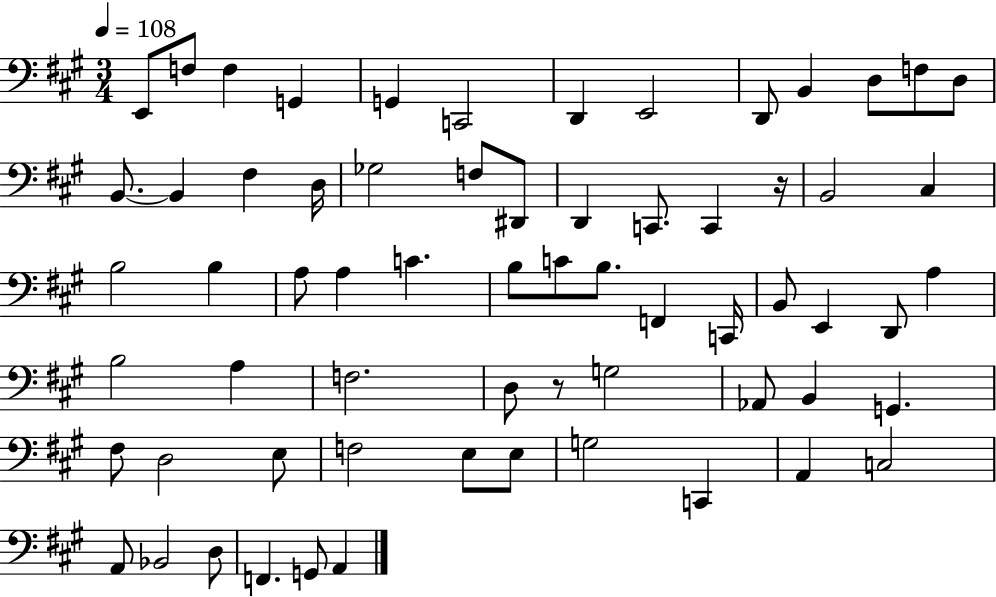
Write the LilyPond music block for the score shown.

{
  \clef bass
  \numericTimeSignature
  \time 3/4
  \key a \major
  \tempo 4 = 108
  e,8 f8 f4 g,4 | g,4 c,2 | d,4 e,2 | d,8 b,4 d8 f8 d8 | \break b,8.~ b,4 fis4 d16 | ges2 f8 dis,8 | d,4 c,8. c,4 r16 | b,2 cis4 | \break b2 b4 | a8 a4 c'4. | b8 c'8 b8. f,4 c,16 | b,8 e,4 d,8 a4 | \break b2 a4 | f2. | d8 r8 g2 | aes,8 b,4 g,4. | \break fis8 d2 e8 | f2 e8 e8 | g2 c,4 | a,4 c2 | \break a,8 bes,2 d8 | f,4. g,8 a,4 | \bar "|."
}